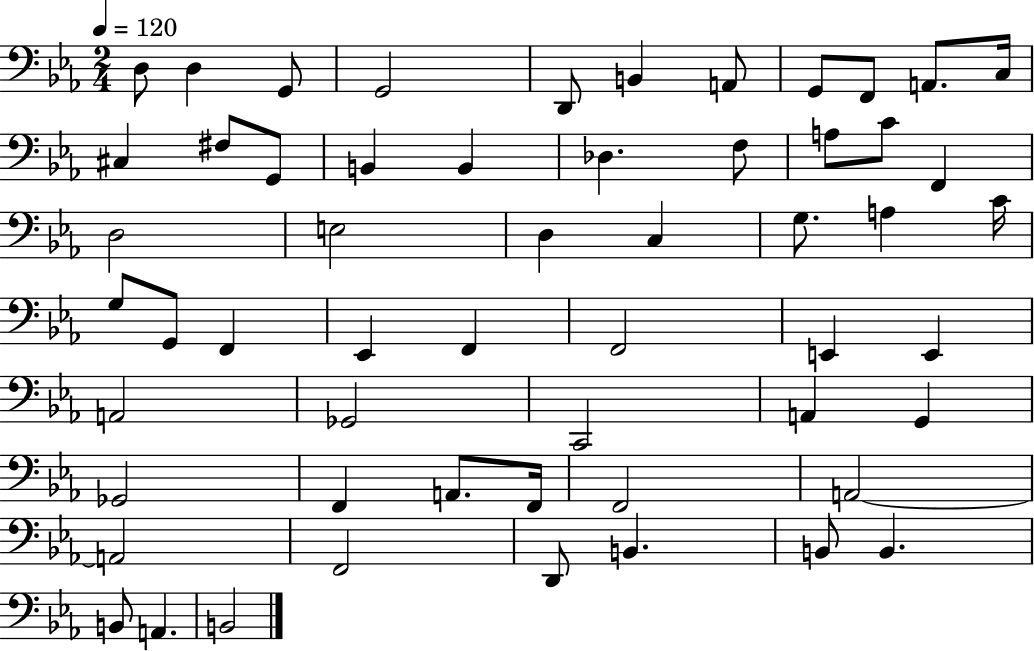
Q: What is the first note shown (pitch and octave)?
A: D3